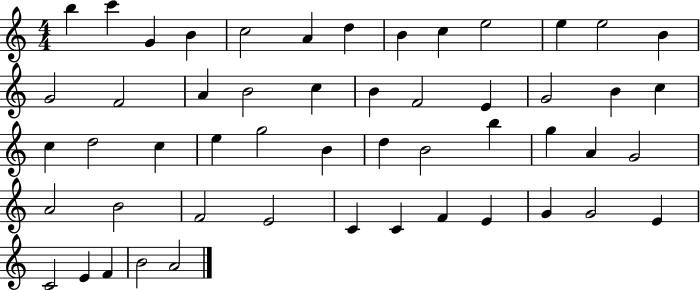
{
  \clef treble
  \numericTimeSignature
  \time 4/4
  \key c \major
  b''4 c'''4 g'4 b'4 | c''2 a'4 d''4 | b'4 c''4 e''2 | e''4 e''2 b'4 | \break g'2 f'2 | a'4 b'2 c''4 | b'4 f'2 e'4 | g'2 b'4 c''4 | \break c''4 d''2 c''4 | e''4 g''2 b'4 | d''4 b'2 b''4 | g''4 a'4 g'2 | \break a'2 b'2 | f'2 e'2 | c'4 c'4 f'4 e'4 | g'4 g'2 e'4 | \break c'2 e'4 f'4 | b'2 a'2 | \bar "|."
}